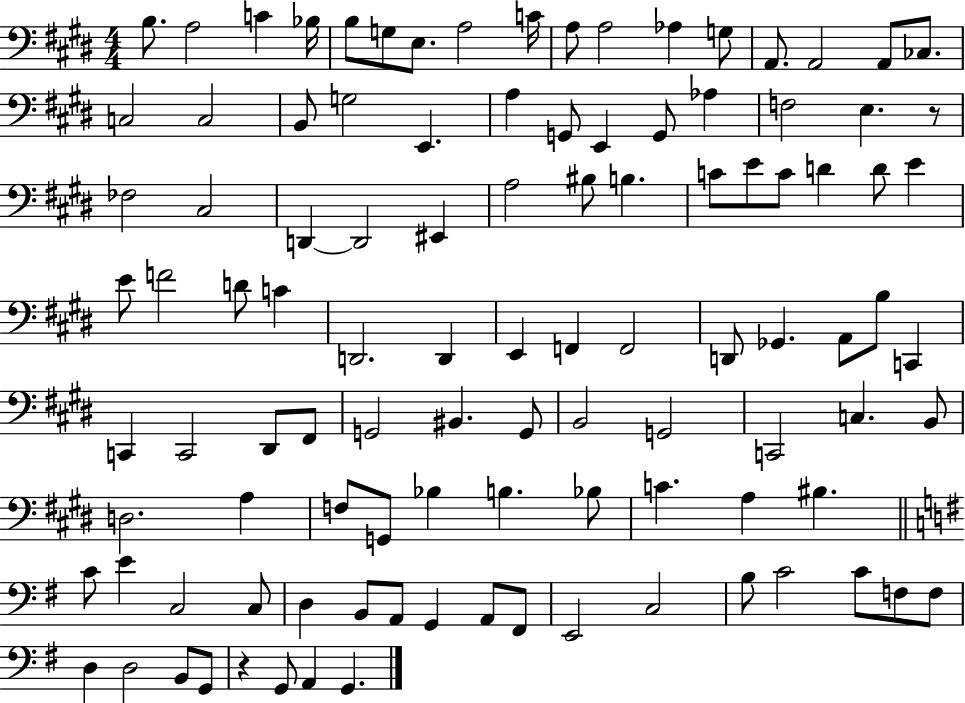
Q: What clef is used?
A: bass